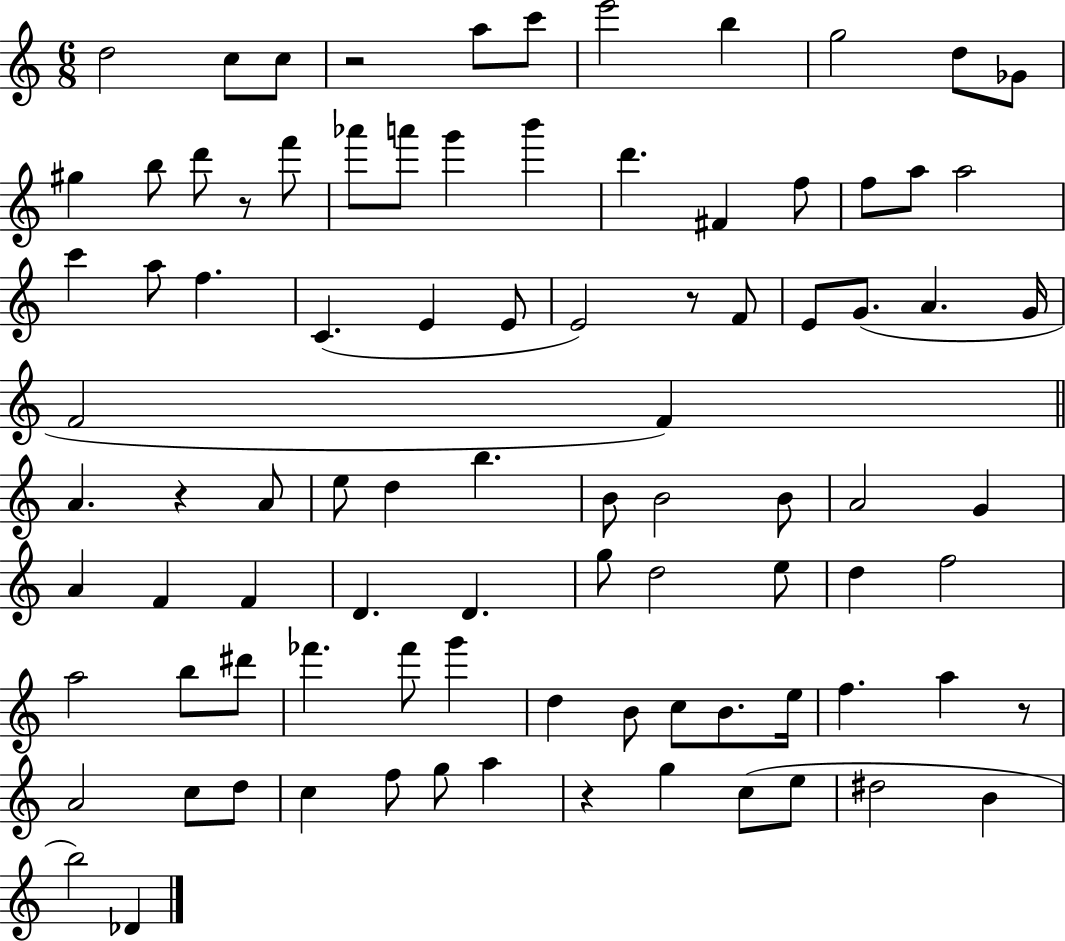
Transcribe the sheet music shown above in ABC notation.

X:1
T:
M:6/8
L:1/8
K:C
d4 c c | z4 a c' | e'4 b2 | g4 d _G |
^g2 b d' z f' | _a' =a' g'2 b'2 | d'3 ^F2 =f | f a a4 |
c'2 a f3 | (C3 E2 E | E4) z F | E (G3/2 A3 G/2 |
F4 F2) ||
K:Am
A3 z2 A | e d2 b3 | B B4 B | A4 G2 |
A2 F2 F2 | D3 D3 | g d4 e | d2 f4 |
a4 b ^d' | _f'3 _f' g'2 | d2 B c B3/2 e/2 | f3 a2 z |
A4 c d | c2 f g a2 | z2 g2 (c e | ^d4 B2 |
b4) _D2 |]